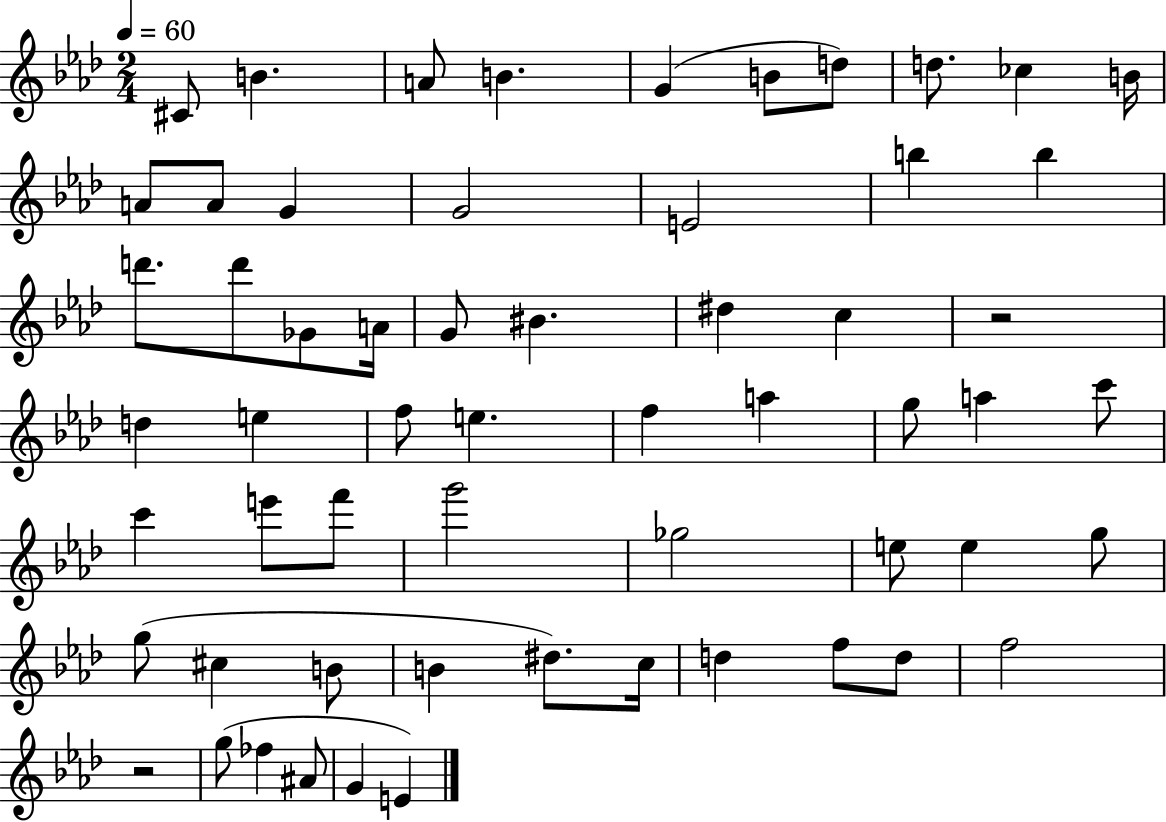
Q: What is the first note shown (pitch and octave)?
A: C#4